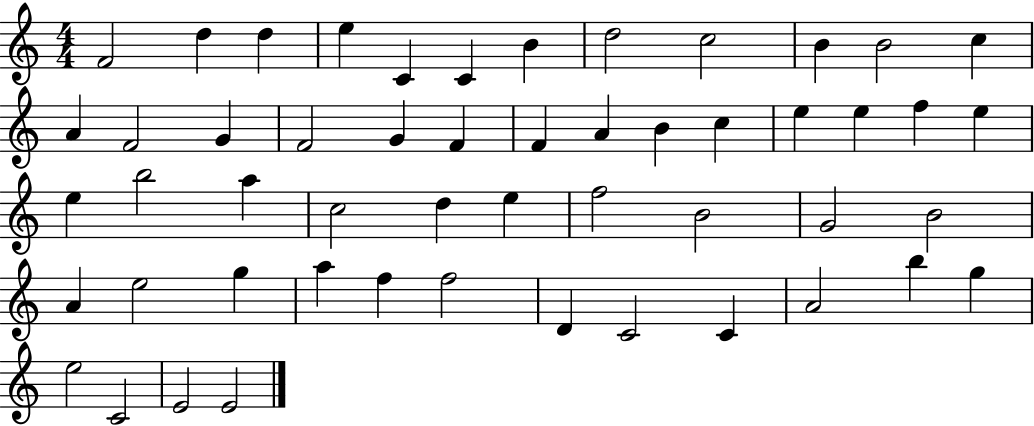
X:1
T:
M:4/4
L:1/8
K:C
F4 d2 d2 | e2 C2 C2 B2 | d4 c4 | B2 B4 c2 |
A2 F4 G2 | F4 G2 F2 | F2 A2 B2 c2 | e2 e2 f2 e2 |
e2 b4 a2 | c4 d2 e2 | f4 B4 | G4 B4 |
A2 e4 g2 | a2 f2 f4 | D2 C4 C2 | A4 b2 g2 |
e4 C4 | E4 E4 |]